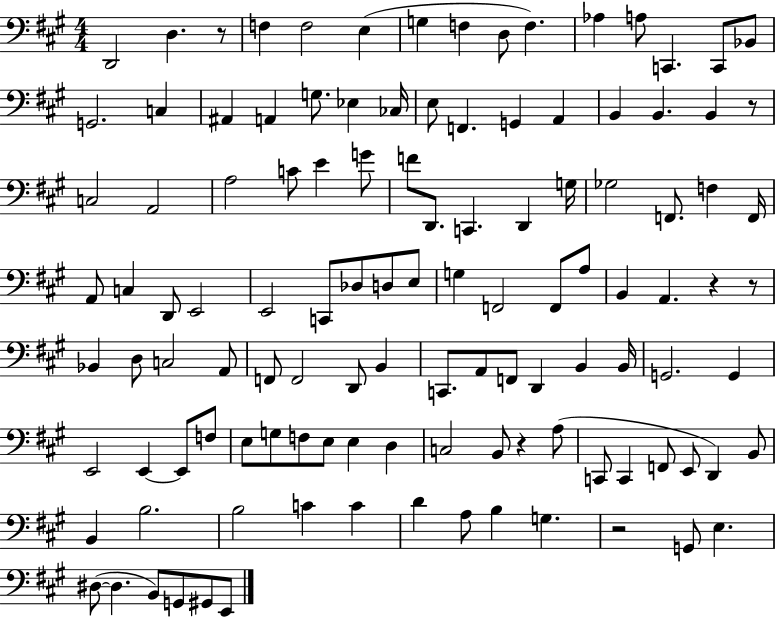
X:1
T:
M:4/4
L:1/8
K:A clef=bass
D,,4 D,3 z | =F,2 =F,4 (E,2 | =G,2 =F,2 D, =F,3) | _A,2 =A, =C,,3 =C,, _B,, |
=G,,6 =C,2 | ^A,,2 =A,,2 =G,3/2 _E,2 _C,/2 | E, =F,,3 =G,,2 A,,2 | B,,2 B,,3 B,,2 z |
=C,4 A,,4 | A,4 =C E2 =G | =F D,,3/2 =C,,3 D,,2 =G,/2 | _G,4 =F,,3/2 =F,2 =F,,/2 |
A,, =C,2 D,, E,,4 | E,,4 =C,, _D, =D, E, | =G,2 =F,,4 =F,, A, | B,,2 A,,3 z2 z |
_B,,2 D, =C,4 A,, | =F,, =F,,4 D,, B,,2 | =C,,3/2 A,, =F,, D,,2 B,,2 B,,/2 | =G,,6 =G,,2 |
E,,4 E,,2- E,, =F, | E, =G, =F, E, E,2 D,2 | =C,4 B,, z2 (A, | =C,, =C,,2 =F,, E,, D,,2) B,, |
B,,2 B,6 | B,4 =C2 =C2 | D2 A, B,2 =G,3 | z4 =G,, E,3 |
(^D,- ^D,3 B,,) =G,, ^G,, E,, |]